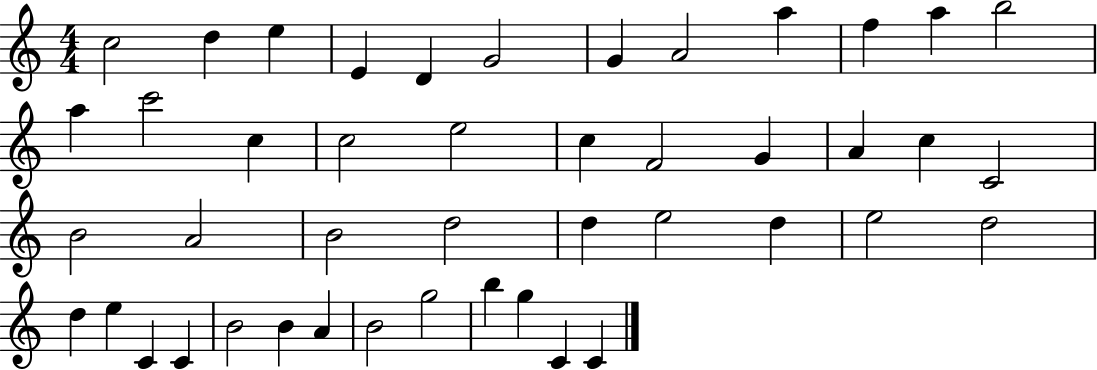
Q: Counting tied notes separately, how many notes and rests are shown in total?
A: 45